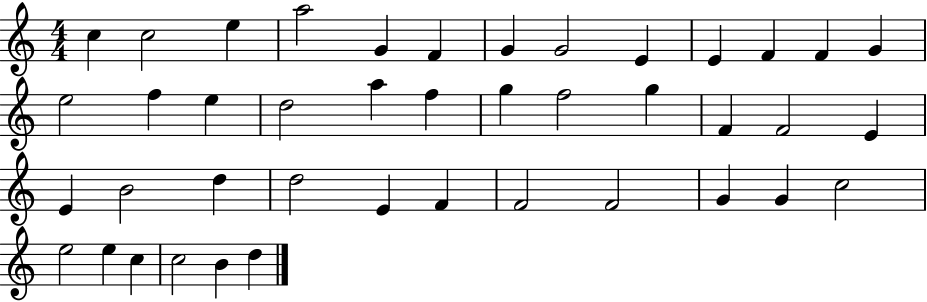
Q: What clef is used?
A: treble